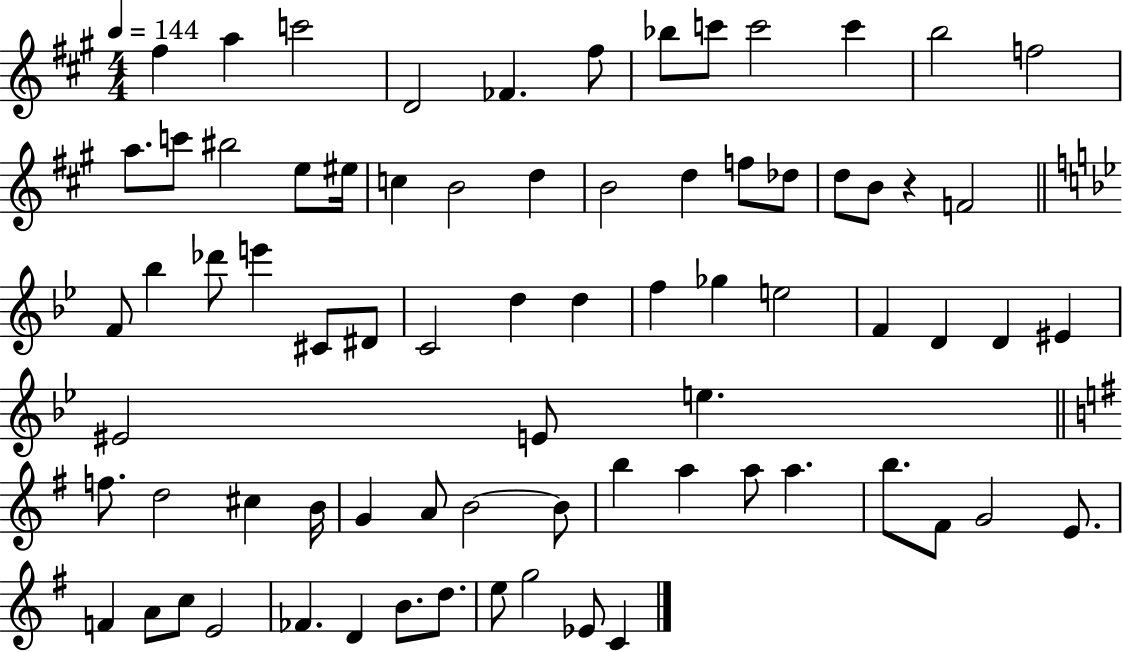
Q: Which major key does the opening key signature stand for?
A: A major